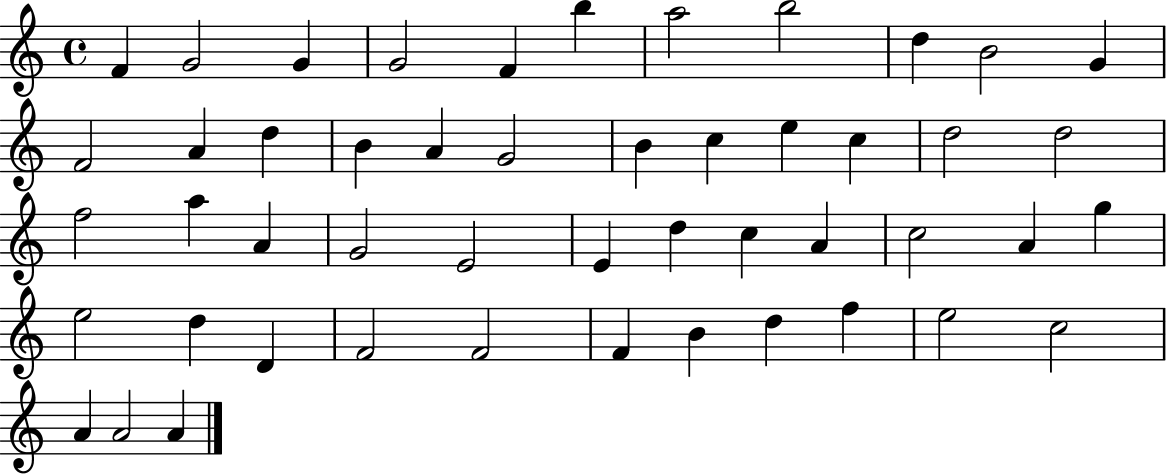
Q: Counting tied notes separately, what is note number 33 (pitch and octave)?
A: C5